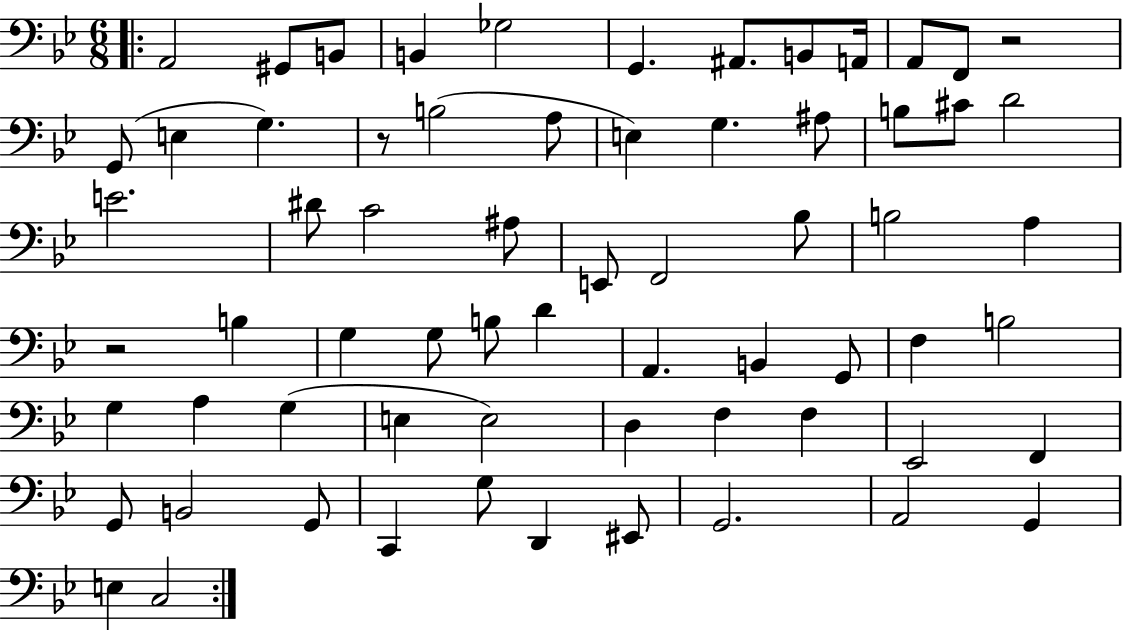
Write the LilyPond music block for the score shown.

{
  \clef bass
  \numericTimeSignature
  \time 6/8
  \key bes \major
  \repeat volta 2 { \bar ".|:" a,2 gis,8 b,8 | b,4 ges2 | g,4. ais,8. b,8 a,16 | a,8 f,8 r2 | \break g,8( e4 g4.) | r8 b2( a8 | e4) g4. ais8 | b8 cis'8 d'2 | \break e'2. | dis'8 c'2 ais8 | e,8 f,2 bes8 | b2 a4 | \break r2 b4 | g4 g8 b8 d'4 | a,4. b,4 g,8 | f4 b2 | \break g4 a4 g4( | e4 e2) | d4 f4 f4 | ees,2 f,4 | \break g,8 b,2 g,8 | c,4 g8 d,4 eis,8 | g,2. | a,2 g,4 | \break e4 c2 | }
}